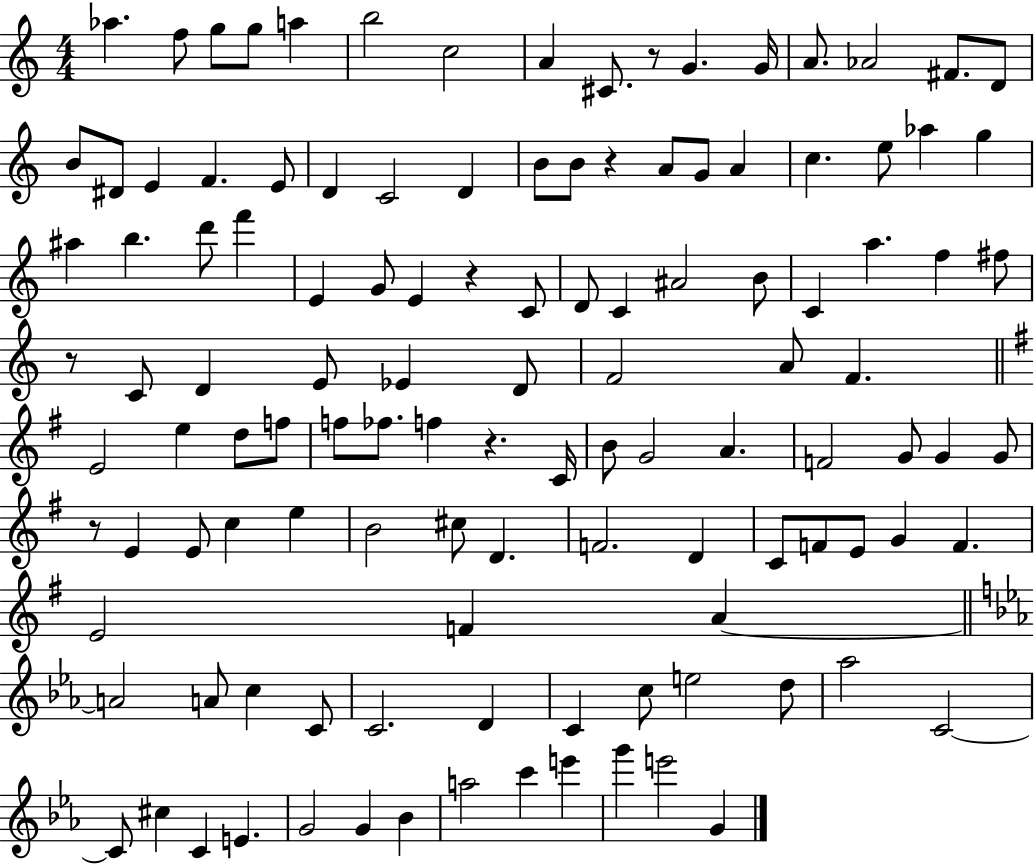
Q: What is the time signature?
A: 4/4